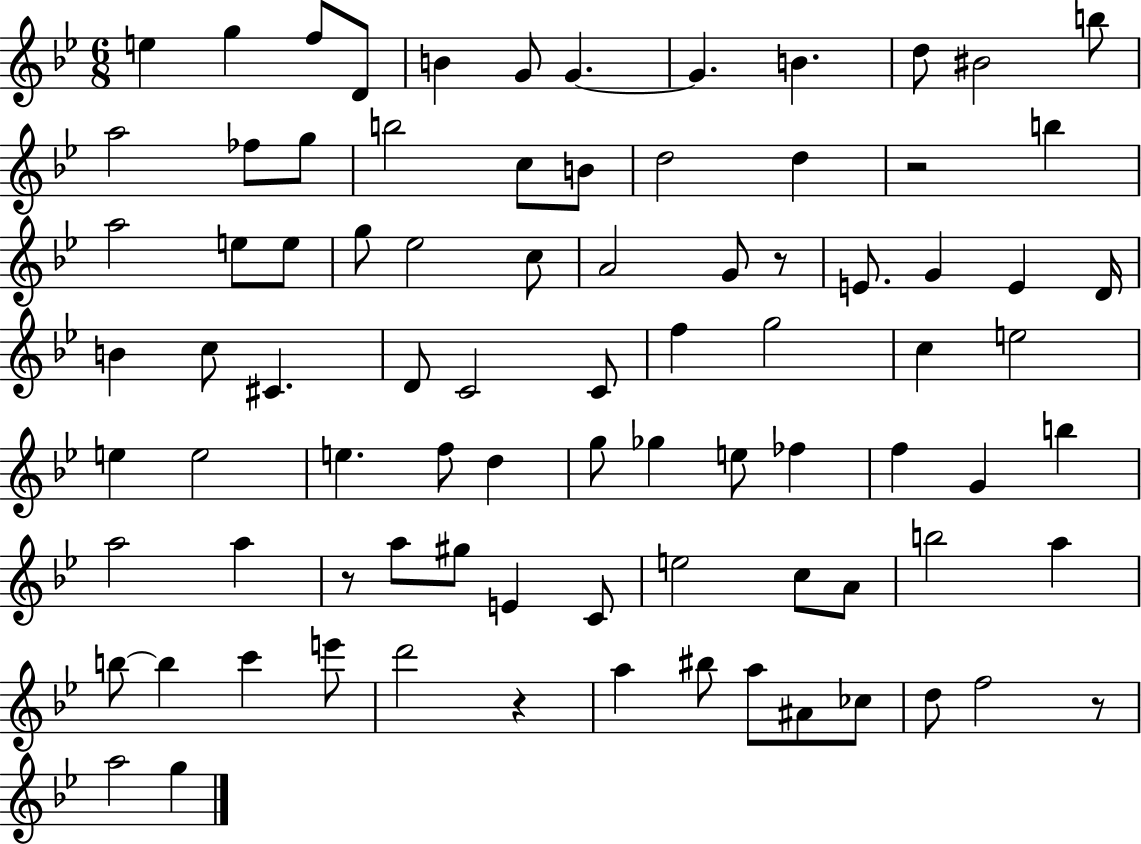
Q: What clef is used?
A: treble